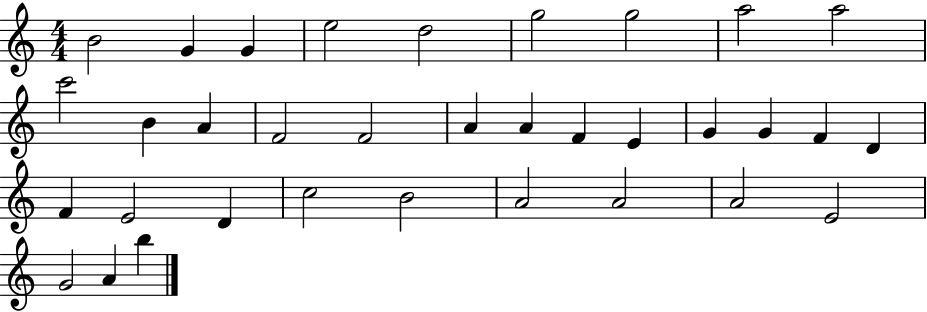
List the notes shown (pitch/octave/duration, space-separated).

B4/h G4/q G4/q E5/h D5/h G5/h G5/h A5/h A5/h C6/h B4/q A4/q F4/h F4/h A4/q A4/q F4/q E4/q G4/q G4/q F4/q D4/q F4/q E4/h D4/q C5/h B4/h A4/h A4/h A4/h E4/h G4/h A4/q B5/q